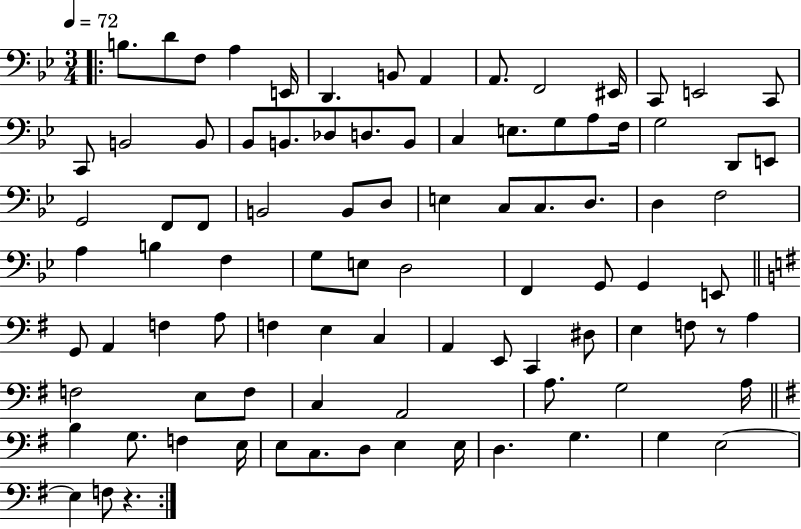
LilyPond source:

{
  \clef bass
  \numericTimeSignature
  \time 3/4
  \key bes \major
  \tempo 4 = 72
  \repeat volta 2 { \bar ".|:" b8. d'8 f8 a4 e,16 | d,4. b,8 a,4 | a,8. f,2 eis,16 | c,8 e,2 c,8 | \break c,8 b,2 b,8 | bes,8 b,8. des8 d8. b,8 | c4 e8. g8 a8 f16 | g2 d,8 e,8 | \break g,2 f,8 f,8 | b,2 b,8 d8 | e4 c8 c8. d8. | d4 f2 | \break a4 b4 f4 | g8 e8 d2 | f,4 g,8 g,4 e,8 | \bar "||" \break \key g \major g,8 a,4 f4 a8 | f4 e4 c4 | a,4 e,8 c,4 dis8 | e4 f8 r8 a4 | \break f2 e8 f8 | c4 a,2 | a8. g2 a16 | \bar "||" \break \key e \minor b4 g8. f4 e16 | e8 c8. d8 e4 e16 | d4. g4. | g4 e2~ | \break e4 f8 r4. | }
}